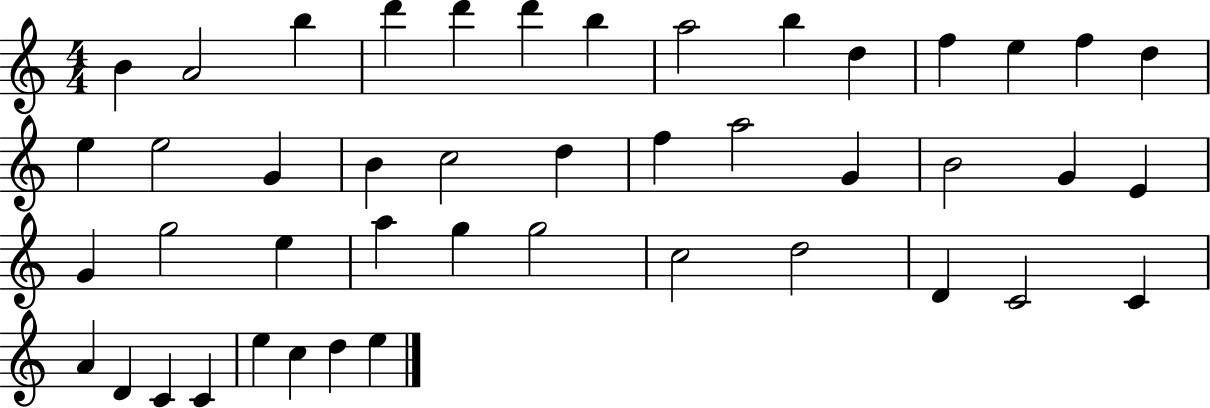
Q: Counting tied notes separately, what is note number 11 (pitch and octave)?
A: F5